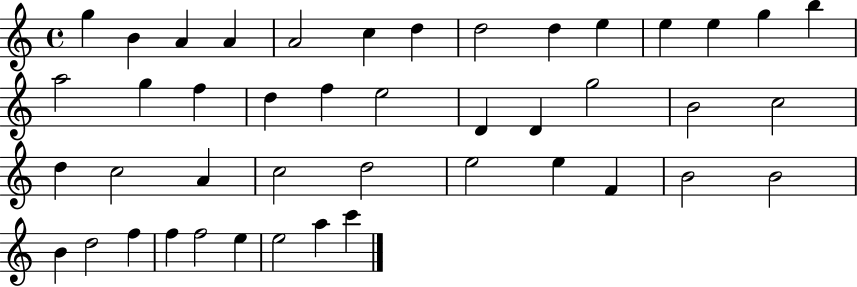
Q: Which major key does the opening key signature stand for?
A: C major